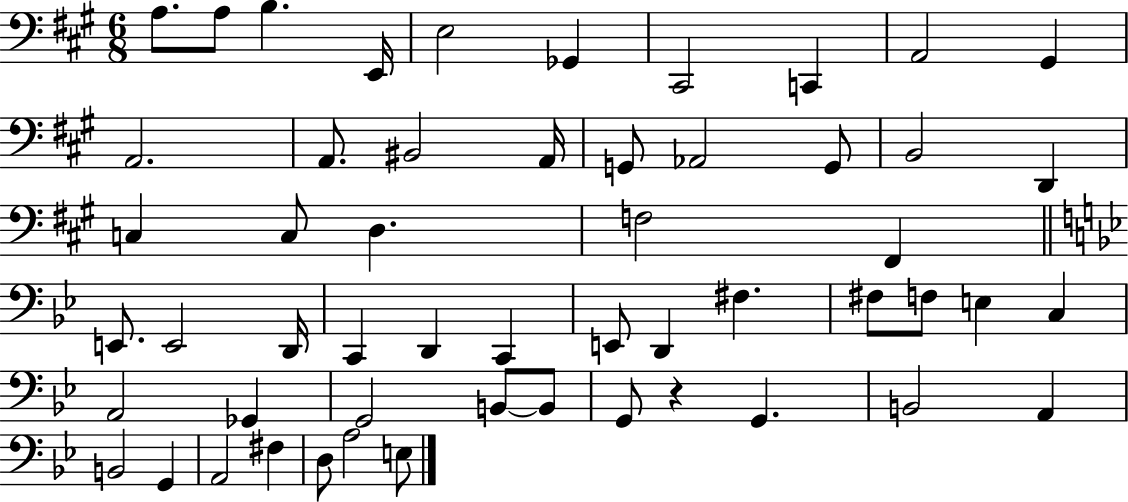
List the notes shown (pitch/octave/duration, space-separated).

A3/e. A3/e B3/q. E2/s E3/h Gb2/q C#2/h C2/q A2/h G#2/q A2/h. A2/e. B#2/h A2/s G2/e Ab2/h G2/e B2/h D2/q C3/q C3/e D3/q. F3/h F#2/q E2/e. E2/h D2/s C2/q D2/q C2/q E2/e D2/q F#3/q. F#3/e F3/e E3/q C3/q A2/h Gb2/q G2/h B2/e B2/e G2/e R/q G2/q. B2/h A2/q B2/h G2/q A2/h F#3/q D3/e A3/h E3/e